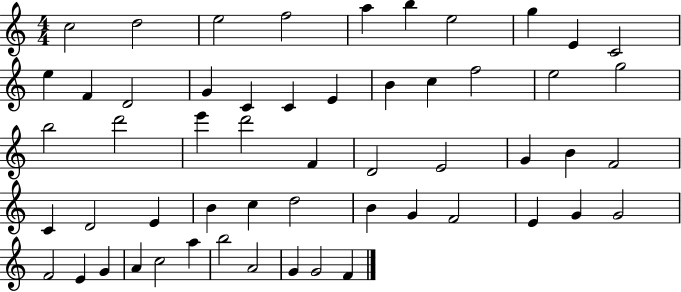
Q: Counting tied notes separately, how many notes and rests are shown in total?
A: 55